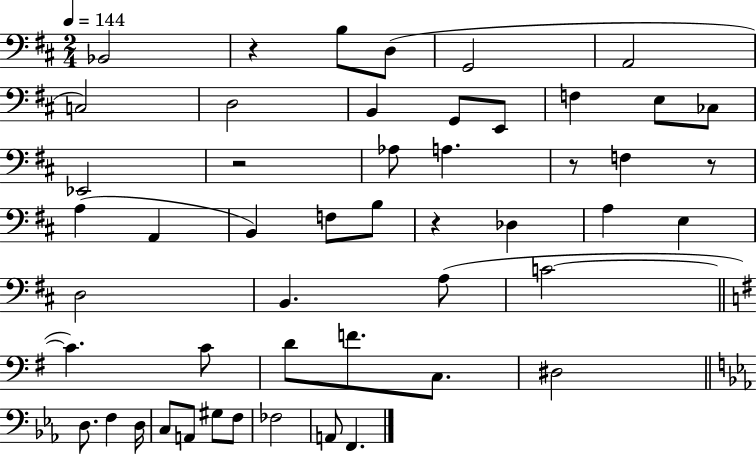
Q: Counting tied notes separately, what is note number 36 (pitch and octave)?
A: D3